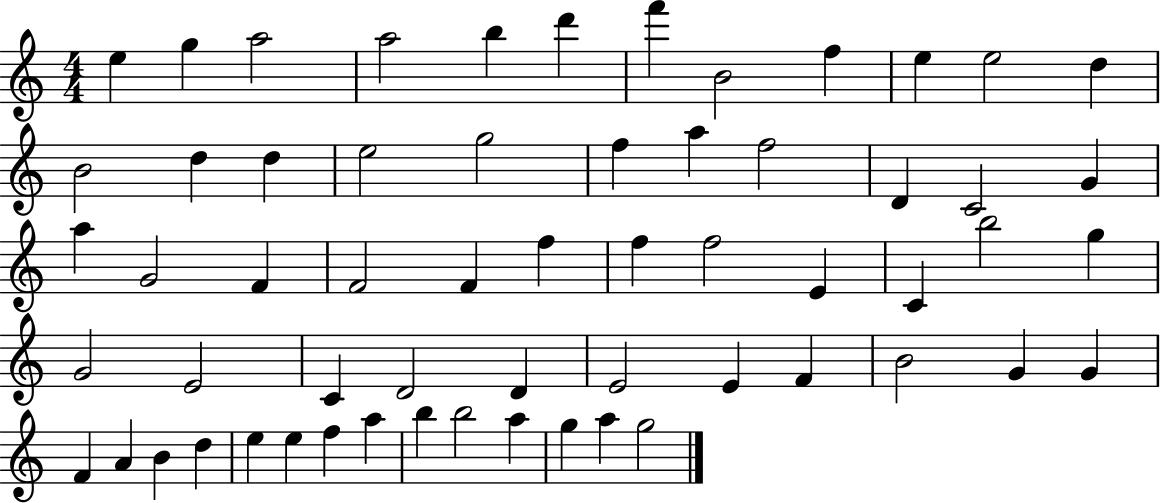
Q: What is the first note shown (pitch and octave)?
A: E5